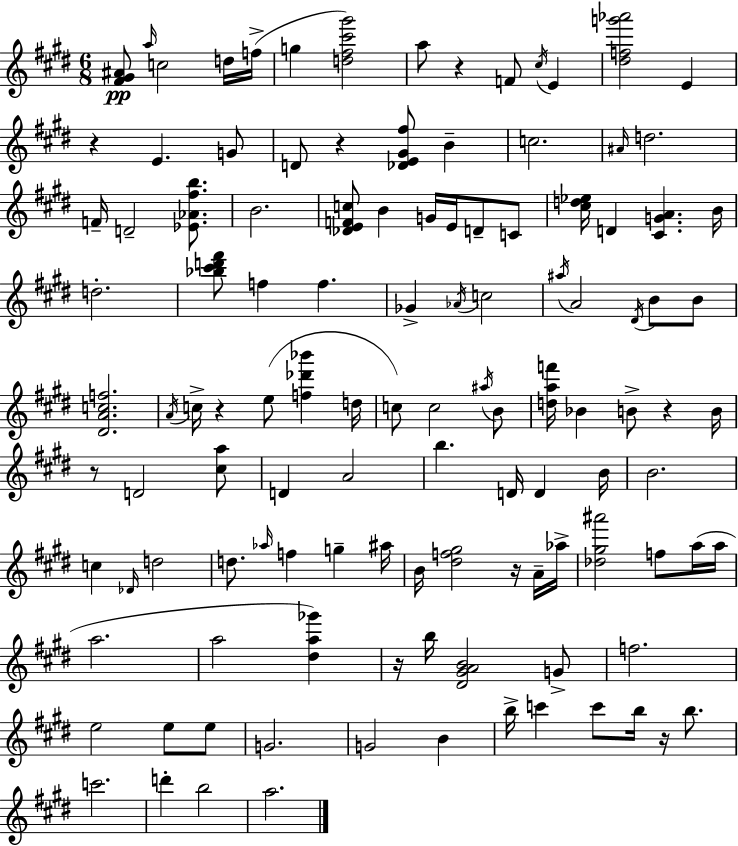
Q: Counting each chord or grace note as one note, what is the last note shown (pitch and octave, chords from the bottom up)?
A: A5